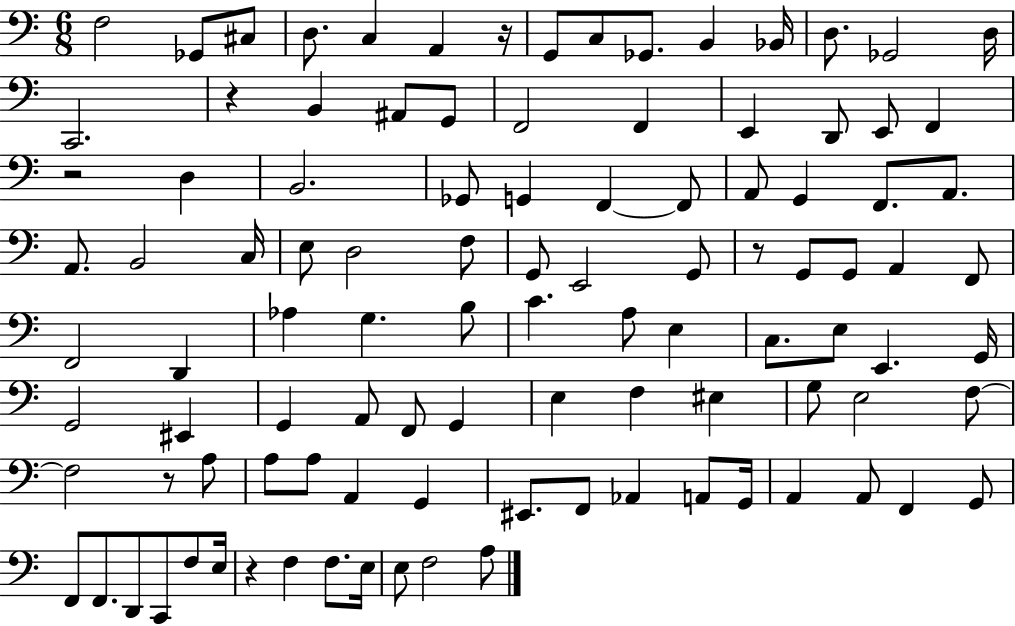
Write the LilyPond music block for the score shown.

{
  \clef bass
  \numericTimeSignature
  \time 6/8
  \key c \major
  f2 ges,8 cis8 | d8. c4 a,4 r16 | g,8 c8 ges,8. b,4 bes,16 | d8. ges,2 d16 | \break c,2. | r4 b,4 ais,8 g,8 | f,2 f,4 | e,4 d,8 e,8 f,4 | \break r2 d4 | b,2. | ges,8 g,4 f,4~ f,8 | a,8 g,4 f,8. a,8. | \break a,8. b,2 c16 | e8 d2 f8 | g,8 e,2 g,8 | r8 g,8 g,8 a,4 f,8 | \break f,2 d,4 | aes4 g4. b8 | c'4. a8 e4 | c8. e8 e,4. g,16 | \break g,2 eis,4 | g,4 a,8 f,8 g,4 | e4 f4 eis4 | g8 e2 f8~ | \break f2 r8 a8 | a8 a8 a,4 g,4 | eis,8. f,8 aes,4 a,8 g,16 | a,4 a,8 f,4 g,8 | \break f,8 f,8. d,8 c,8 f8 e16 | r4 f4 f8. e16 | e8 f2 a8 | \bar "|."
}